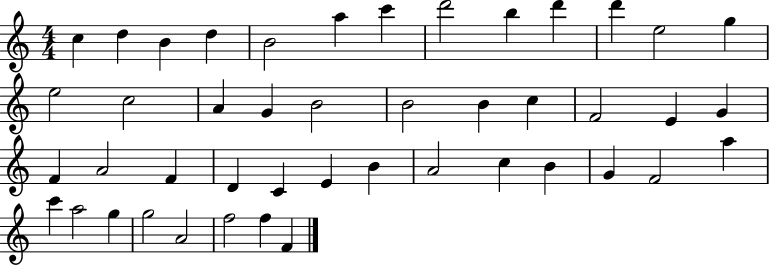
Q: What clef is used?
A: treble